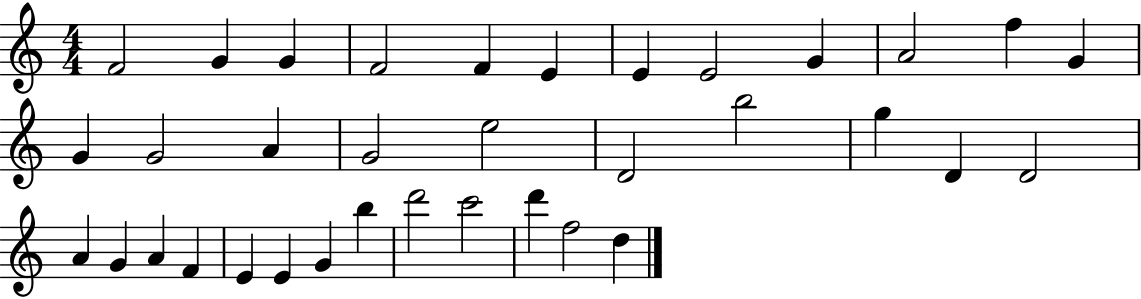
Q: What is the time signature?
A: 4/4